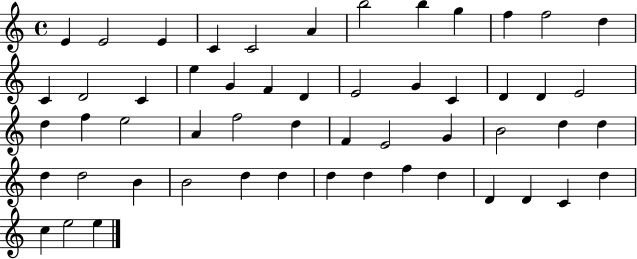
{
  \clef treble
  \time 4/4
  \defaultTimeSignature
  \key c \major
  e'4 e'2 e'4 | c'4 c'2 a'4 | b''2 b''4 g''4 | f''4 f''2 d''4 | \break c'4 d'2 c'4 | e''4 g'4 f'4 d'4 | e'2 g'4 c'4 | d'4 d'4 e'2 | \break d''4 f''4 e''2 | a'4 f''2 d''4 | f'4 e'2 g'4 | b'2 d''4 d''4 | \break d''4 d''2 b'4 | b'2 d''4 d''4 | d''4 d''4 f''4 d''4 | d'4 d'4 c'4 d''4 | \break c''4 e''2 e''4 | \bar "|."
}